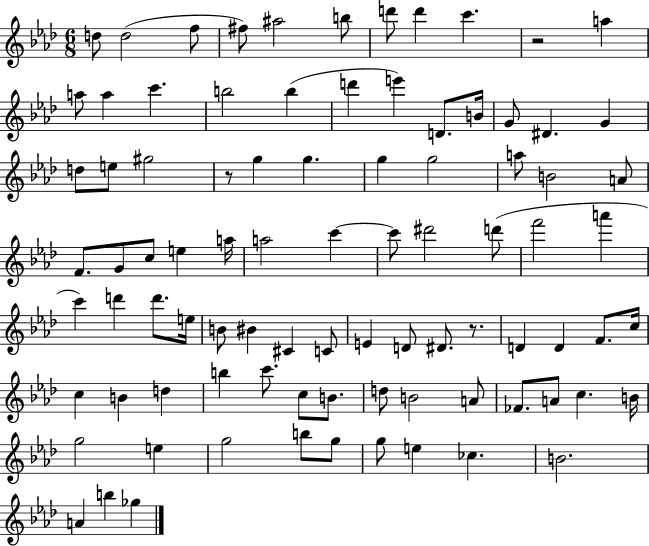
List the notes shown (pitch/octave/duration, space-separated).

D5/e D5/h F5/e F#5/e A#5/h B5/e D6/e D6/q C6/q. R/h A5/q A5/e A5/q C6/q. B5/h B5/q D6/q E6/q D4/e. B4/s G4/e D#4/q. G4/q D5/e E5/e G#5/h R/e G5/q G5/q. G5/q G5/h A5/e B4/h A4/e F4/e. G4/e C5/e E5/q A5/s A5/h C6/q C6/e D#6/h D6/e F6/h A6/q C6/q D6/q D6/e. E5/s B4/e B#4/q C#4/q C4/e E4/q D4/e D#4/e. R/e. D4/q D4/q F4/e. C5/s C5/q B4/q D5/q B5/q C6/e. C5/e B4/e. D5/e B4/h A4/e Fb4/e. A4/e C5/q. B4/s G5/h E5/q G5/h B5/e G5/e G5/e E5/q Cb5/q. B4/h. A4/q B5/q Gb5/q